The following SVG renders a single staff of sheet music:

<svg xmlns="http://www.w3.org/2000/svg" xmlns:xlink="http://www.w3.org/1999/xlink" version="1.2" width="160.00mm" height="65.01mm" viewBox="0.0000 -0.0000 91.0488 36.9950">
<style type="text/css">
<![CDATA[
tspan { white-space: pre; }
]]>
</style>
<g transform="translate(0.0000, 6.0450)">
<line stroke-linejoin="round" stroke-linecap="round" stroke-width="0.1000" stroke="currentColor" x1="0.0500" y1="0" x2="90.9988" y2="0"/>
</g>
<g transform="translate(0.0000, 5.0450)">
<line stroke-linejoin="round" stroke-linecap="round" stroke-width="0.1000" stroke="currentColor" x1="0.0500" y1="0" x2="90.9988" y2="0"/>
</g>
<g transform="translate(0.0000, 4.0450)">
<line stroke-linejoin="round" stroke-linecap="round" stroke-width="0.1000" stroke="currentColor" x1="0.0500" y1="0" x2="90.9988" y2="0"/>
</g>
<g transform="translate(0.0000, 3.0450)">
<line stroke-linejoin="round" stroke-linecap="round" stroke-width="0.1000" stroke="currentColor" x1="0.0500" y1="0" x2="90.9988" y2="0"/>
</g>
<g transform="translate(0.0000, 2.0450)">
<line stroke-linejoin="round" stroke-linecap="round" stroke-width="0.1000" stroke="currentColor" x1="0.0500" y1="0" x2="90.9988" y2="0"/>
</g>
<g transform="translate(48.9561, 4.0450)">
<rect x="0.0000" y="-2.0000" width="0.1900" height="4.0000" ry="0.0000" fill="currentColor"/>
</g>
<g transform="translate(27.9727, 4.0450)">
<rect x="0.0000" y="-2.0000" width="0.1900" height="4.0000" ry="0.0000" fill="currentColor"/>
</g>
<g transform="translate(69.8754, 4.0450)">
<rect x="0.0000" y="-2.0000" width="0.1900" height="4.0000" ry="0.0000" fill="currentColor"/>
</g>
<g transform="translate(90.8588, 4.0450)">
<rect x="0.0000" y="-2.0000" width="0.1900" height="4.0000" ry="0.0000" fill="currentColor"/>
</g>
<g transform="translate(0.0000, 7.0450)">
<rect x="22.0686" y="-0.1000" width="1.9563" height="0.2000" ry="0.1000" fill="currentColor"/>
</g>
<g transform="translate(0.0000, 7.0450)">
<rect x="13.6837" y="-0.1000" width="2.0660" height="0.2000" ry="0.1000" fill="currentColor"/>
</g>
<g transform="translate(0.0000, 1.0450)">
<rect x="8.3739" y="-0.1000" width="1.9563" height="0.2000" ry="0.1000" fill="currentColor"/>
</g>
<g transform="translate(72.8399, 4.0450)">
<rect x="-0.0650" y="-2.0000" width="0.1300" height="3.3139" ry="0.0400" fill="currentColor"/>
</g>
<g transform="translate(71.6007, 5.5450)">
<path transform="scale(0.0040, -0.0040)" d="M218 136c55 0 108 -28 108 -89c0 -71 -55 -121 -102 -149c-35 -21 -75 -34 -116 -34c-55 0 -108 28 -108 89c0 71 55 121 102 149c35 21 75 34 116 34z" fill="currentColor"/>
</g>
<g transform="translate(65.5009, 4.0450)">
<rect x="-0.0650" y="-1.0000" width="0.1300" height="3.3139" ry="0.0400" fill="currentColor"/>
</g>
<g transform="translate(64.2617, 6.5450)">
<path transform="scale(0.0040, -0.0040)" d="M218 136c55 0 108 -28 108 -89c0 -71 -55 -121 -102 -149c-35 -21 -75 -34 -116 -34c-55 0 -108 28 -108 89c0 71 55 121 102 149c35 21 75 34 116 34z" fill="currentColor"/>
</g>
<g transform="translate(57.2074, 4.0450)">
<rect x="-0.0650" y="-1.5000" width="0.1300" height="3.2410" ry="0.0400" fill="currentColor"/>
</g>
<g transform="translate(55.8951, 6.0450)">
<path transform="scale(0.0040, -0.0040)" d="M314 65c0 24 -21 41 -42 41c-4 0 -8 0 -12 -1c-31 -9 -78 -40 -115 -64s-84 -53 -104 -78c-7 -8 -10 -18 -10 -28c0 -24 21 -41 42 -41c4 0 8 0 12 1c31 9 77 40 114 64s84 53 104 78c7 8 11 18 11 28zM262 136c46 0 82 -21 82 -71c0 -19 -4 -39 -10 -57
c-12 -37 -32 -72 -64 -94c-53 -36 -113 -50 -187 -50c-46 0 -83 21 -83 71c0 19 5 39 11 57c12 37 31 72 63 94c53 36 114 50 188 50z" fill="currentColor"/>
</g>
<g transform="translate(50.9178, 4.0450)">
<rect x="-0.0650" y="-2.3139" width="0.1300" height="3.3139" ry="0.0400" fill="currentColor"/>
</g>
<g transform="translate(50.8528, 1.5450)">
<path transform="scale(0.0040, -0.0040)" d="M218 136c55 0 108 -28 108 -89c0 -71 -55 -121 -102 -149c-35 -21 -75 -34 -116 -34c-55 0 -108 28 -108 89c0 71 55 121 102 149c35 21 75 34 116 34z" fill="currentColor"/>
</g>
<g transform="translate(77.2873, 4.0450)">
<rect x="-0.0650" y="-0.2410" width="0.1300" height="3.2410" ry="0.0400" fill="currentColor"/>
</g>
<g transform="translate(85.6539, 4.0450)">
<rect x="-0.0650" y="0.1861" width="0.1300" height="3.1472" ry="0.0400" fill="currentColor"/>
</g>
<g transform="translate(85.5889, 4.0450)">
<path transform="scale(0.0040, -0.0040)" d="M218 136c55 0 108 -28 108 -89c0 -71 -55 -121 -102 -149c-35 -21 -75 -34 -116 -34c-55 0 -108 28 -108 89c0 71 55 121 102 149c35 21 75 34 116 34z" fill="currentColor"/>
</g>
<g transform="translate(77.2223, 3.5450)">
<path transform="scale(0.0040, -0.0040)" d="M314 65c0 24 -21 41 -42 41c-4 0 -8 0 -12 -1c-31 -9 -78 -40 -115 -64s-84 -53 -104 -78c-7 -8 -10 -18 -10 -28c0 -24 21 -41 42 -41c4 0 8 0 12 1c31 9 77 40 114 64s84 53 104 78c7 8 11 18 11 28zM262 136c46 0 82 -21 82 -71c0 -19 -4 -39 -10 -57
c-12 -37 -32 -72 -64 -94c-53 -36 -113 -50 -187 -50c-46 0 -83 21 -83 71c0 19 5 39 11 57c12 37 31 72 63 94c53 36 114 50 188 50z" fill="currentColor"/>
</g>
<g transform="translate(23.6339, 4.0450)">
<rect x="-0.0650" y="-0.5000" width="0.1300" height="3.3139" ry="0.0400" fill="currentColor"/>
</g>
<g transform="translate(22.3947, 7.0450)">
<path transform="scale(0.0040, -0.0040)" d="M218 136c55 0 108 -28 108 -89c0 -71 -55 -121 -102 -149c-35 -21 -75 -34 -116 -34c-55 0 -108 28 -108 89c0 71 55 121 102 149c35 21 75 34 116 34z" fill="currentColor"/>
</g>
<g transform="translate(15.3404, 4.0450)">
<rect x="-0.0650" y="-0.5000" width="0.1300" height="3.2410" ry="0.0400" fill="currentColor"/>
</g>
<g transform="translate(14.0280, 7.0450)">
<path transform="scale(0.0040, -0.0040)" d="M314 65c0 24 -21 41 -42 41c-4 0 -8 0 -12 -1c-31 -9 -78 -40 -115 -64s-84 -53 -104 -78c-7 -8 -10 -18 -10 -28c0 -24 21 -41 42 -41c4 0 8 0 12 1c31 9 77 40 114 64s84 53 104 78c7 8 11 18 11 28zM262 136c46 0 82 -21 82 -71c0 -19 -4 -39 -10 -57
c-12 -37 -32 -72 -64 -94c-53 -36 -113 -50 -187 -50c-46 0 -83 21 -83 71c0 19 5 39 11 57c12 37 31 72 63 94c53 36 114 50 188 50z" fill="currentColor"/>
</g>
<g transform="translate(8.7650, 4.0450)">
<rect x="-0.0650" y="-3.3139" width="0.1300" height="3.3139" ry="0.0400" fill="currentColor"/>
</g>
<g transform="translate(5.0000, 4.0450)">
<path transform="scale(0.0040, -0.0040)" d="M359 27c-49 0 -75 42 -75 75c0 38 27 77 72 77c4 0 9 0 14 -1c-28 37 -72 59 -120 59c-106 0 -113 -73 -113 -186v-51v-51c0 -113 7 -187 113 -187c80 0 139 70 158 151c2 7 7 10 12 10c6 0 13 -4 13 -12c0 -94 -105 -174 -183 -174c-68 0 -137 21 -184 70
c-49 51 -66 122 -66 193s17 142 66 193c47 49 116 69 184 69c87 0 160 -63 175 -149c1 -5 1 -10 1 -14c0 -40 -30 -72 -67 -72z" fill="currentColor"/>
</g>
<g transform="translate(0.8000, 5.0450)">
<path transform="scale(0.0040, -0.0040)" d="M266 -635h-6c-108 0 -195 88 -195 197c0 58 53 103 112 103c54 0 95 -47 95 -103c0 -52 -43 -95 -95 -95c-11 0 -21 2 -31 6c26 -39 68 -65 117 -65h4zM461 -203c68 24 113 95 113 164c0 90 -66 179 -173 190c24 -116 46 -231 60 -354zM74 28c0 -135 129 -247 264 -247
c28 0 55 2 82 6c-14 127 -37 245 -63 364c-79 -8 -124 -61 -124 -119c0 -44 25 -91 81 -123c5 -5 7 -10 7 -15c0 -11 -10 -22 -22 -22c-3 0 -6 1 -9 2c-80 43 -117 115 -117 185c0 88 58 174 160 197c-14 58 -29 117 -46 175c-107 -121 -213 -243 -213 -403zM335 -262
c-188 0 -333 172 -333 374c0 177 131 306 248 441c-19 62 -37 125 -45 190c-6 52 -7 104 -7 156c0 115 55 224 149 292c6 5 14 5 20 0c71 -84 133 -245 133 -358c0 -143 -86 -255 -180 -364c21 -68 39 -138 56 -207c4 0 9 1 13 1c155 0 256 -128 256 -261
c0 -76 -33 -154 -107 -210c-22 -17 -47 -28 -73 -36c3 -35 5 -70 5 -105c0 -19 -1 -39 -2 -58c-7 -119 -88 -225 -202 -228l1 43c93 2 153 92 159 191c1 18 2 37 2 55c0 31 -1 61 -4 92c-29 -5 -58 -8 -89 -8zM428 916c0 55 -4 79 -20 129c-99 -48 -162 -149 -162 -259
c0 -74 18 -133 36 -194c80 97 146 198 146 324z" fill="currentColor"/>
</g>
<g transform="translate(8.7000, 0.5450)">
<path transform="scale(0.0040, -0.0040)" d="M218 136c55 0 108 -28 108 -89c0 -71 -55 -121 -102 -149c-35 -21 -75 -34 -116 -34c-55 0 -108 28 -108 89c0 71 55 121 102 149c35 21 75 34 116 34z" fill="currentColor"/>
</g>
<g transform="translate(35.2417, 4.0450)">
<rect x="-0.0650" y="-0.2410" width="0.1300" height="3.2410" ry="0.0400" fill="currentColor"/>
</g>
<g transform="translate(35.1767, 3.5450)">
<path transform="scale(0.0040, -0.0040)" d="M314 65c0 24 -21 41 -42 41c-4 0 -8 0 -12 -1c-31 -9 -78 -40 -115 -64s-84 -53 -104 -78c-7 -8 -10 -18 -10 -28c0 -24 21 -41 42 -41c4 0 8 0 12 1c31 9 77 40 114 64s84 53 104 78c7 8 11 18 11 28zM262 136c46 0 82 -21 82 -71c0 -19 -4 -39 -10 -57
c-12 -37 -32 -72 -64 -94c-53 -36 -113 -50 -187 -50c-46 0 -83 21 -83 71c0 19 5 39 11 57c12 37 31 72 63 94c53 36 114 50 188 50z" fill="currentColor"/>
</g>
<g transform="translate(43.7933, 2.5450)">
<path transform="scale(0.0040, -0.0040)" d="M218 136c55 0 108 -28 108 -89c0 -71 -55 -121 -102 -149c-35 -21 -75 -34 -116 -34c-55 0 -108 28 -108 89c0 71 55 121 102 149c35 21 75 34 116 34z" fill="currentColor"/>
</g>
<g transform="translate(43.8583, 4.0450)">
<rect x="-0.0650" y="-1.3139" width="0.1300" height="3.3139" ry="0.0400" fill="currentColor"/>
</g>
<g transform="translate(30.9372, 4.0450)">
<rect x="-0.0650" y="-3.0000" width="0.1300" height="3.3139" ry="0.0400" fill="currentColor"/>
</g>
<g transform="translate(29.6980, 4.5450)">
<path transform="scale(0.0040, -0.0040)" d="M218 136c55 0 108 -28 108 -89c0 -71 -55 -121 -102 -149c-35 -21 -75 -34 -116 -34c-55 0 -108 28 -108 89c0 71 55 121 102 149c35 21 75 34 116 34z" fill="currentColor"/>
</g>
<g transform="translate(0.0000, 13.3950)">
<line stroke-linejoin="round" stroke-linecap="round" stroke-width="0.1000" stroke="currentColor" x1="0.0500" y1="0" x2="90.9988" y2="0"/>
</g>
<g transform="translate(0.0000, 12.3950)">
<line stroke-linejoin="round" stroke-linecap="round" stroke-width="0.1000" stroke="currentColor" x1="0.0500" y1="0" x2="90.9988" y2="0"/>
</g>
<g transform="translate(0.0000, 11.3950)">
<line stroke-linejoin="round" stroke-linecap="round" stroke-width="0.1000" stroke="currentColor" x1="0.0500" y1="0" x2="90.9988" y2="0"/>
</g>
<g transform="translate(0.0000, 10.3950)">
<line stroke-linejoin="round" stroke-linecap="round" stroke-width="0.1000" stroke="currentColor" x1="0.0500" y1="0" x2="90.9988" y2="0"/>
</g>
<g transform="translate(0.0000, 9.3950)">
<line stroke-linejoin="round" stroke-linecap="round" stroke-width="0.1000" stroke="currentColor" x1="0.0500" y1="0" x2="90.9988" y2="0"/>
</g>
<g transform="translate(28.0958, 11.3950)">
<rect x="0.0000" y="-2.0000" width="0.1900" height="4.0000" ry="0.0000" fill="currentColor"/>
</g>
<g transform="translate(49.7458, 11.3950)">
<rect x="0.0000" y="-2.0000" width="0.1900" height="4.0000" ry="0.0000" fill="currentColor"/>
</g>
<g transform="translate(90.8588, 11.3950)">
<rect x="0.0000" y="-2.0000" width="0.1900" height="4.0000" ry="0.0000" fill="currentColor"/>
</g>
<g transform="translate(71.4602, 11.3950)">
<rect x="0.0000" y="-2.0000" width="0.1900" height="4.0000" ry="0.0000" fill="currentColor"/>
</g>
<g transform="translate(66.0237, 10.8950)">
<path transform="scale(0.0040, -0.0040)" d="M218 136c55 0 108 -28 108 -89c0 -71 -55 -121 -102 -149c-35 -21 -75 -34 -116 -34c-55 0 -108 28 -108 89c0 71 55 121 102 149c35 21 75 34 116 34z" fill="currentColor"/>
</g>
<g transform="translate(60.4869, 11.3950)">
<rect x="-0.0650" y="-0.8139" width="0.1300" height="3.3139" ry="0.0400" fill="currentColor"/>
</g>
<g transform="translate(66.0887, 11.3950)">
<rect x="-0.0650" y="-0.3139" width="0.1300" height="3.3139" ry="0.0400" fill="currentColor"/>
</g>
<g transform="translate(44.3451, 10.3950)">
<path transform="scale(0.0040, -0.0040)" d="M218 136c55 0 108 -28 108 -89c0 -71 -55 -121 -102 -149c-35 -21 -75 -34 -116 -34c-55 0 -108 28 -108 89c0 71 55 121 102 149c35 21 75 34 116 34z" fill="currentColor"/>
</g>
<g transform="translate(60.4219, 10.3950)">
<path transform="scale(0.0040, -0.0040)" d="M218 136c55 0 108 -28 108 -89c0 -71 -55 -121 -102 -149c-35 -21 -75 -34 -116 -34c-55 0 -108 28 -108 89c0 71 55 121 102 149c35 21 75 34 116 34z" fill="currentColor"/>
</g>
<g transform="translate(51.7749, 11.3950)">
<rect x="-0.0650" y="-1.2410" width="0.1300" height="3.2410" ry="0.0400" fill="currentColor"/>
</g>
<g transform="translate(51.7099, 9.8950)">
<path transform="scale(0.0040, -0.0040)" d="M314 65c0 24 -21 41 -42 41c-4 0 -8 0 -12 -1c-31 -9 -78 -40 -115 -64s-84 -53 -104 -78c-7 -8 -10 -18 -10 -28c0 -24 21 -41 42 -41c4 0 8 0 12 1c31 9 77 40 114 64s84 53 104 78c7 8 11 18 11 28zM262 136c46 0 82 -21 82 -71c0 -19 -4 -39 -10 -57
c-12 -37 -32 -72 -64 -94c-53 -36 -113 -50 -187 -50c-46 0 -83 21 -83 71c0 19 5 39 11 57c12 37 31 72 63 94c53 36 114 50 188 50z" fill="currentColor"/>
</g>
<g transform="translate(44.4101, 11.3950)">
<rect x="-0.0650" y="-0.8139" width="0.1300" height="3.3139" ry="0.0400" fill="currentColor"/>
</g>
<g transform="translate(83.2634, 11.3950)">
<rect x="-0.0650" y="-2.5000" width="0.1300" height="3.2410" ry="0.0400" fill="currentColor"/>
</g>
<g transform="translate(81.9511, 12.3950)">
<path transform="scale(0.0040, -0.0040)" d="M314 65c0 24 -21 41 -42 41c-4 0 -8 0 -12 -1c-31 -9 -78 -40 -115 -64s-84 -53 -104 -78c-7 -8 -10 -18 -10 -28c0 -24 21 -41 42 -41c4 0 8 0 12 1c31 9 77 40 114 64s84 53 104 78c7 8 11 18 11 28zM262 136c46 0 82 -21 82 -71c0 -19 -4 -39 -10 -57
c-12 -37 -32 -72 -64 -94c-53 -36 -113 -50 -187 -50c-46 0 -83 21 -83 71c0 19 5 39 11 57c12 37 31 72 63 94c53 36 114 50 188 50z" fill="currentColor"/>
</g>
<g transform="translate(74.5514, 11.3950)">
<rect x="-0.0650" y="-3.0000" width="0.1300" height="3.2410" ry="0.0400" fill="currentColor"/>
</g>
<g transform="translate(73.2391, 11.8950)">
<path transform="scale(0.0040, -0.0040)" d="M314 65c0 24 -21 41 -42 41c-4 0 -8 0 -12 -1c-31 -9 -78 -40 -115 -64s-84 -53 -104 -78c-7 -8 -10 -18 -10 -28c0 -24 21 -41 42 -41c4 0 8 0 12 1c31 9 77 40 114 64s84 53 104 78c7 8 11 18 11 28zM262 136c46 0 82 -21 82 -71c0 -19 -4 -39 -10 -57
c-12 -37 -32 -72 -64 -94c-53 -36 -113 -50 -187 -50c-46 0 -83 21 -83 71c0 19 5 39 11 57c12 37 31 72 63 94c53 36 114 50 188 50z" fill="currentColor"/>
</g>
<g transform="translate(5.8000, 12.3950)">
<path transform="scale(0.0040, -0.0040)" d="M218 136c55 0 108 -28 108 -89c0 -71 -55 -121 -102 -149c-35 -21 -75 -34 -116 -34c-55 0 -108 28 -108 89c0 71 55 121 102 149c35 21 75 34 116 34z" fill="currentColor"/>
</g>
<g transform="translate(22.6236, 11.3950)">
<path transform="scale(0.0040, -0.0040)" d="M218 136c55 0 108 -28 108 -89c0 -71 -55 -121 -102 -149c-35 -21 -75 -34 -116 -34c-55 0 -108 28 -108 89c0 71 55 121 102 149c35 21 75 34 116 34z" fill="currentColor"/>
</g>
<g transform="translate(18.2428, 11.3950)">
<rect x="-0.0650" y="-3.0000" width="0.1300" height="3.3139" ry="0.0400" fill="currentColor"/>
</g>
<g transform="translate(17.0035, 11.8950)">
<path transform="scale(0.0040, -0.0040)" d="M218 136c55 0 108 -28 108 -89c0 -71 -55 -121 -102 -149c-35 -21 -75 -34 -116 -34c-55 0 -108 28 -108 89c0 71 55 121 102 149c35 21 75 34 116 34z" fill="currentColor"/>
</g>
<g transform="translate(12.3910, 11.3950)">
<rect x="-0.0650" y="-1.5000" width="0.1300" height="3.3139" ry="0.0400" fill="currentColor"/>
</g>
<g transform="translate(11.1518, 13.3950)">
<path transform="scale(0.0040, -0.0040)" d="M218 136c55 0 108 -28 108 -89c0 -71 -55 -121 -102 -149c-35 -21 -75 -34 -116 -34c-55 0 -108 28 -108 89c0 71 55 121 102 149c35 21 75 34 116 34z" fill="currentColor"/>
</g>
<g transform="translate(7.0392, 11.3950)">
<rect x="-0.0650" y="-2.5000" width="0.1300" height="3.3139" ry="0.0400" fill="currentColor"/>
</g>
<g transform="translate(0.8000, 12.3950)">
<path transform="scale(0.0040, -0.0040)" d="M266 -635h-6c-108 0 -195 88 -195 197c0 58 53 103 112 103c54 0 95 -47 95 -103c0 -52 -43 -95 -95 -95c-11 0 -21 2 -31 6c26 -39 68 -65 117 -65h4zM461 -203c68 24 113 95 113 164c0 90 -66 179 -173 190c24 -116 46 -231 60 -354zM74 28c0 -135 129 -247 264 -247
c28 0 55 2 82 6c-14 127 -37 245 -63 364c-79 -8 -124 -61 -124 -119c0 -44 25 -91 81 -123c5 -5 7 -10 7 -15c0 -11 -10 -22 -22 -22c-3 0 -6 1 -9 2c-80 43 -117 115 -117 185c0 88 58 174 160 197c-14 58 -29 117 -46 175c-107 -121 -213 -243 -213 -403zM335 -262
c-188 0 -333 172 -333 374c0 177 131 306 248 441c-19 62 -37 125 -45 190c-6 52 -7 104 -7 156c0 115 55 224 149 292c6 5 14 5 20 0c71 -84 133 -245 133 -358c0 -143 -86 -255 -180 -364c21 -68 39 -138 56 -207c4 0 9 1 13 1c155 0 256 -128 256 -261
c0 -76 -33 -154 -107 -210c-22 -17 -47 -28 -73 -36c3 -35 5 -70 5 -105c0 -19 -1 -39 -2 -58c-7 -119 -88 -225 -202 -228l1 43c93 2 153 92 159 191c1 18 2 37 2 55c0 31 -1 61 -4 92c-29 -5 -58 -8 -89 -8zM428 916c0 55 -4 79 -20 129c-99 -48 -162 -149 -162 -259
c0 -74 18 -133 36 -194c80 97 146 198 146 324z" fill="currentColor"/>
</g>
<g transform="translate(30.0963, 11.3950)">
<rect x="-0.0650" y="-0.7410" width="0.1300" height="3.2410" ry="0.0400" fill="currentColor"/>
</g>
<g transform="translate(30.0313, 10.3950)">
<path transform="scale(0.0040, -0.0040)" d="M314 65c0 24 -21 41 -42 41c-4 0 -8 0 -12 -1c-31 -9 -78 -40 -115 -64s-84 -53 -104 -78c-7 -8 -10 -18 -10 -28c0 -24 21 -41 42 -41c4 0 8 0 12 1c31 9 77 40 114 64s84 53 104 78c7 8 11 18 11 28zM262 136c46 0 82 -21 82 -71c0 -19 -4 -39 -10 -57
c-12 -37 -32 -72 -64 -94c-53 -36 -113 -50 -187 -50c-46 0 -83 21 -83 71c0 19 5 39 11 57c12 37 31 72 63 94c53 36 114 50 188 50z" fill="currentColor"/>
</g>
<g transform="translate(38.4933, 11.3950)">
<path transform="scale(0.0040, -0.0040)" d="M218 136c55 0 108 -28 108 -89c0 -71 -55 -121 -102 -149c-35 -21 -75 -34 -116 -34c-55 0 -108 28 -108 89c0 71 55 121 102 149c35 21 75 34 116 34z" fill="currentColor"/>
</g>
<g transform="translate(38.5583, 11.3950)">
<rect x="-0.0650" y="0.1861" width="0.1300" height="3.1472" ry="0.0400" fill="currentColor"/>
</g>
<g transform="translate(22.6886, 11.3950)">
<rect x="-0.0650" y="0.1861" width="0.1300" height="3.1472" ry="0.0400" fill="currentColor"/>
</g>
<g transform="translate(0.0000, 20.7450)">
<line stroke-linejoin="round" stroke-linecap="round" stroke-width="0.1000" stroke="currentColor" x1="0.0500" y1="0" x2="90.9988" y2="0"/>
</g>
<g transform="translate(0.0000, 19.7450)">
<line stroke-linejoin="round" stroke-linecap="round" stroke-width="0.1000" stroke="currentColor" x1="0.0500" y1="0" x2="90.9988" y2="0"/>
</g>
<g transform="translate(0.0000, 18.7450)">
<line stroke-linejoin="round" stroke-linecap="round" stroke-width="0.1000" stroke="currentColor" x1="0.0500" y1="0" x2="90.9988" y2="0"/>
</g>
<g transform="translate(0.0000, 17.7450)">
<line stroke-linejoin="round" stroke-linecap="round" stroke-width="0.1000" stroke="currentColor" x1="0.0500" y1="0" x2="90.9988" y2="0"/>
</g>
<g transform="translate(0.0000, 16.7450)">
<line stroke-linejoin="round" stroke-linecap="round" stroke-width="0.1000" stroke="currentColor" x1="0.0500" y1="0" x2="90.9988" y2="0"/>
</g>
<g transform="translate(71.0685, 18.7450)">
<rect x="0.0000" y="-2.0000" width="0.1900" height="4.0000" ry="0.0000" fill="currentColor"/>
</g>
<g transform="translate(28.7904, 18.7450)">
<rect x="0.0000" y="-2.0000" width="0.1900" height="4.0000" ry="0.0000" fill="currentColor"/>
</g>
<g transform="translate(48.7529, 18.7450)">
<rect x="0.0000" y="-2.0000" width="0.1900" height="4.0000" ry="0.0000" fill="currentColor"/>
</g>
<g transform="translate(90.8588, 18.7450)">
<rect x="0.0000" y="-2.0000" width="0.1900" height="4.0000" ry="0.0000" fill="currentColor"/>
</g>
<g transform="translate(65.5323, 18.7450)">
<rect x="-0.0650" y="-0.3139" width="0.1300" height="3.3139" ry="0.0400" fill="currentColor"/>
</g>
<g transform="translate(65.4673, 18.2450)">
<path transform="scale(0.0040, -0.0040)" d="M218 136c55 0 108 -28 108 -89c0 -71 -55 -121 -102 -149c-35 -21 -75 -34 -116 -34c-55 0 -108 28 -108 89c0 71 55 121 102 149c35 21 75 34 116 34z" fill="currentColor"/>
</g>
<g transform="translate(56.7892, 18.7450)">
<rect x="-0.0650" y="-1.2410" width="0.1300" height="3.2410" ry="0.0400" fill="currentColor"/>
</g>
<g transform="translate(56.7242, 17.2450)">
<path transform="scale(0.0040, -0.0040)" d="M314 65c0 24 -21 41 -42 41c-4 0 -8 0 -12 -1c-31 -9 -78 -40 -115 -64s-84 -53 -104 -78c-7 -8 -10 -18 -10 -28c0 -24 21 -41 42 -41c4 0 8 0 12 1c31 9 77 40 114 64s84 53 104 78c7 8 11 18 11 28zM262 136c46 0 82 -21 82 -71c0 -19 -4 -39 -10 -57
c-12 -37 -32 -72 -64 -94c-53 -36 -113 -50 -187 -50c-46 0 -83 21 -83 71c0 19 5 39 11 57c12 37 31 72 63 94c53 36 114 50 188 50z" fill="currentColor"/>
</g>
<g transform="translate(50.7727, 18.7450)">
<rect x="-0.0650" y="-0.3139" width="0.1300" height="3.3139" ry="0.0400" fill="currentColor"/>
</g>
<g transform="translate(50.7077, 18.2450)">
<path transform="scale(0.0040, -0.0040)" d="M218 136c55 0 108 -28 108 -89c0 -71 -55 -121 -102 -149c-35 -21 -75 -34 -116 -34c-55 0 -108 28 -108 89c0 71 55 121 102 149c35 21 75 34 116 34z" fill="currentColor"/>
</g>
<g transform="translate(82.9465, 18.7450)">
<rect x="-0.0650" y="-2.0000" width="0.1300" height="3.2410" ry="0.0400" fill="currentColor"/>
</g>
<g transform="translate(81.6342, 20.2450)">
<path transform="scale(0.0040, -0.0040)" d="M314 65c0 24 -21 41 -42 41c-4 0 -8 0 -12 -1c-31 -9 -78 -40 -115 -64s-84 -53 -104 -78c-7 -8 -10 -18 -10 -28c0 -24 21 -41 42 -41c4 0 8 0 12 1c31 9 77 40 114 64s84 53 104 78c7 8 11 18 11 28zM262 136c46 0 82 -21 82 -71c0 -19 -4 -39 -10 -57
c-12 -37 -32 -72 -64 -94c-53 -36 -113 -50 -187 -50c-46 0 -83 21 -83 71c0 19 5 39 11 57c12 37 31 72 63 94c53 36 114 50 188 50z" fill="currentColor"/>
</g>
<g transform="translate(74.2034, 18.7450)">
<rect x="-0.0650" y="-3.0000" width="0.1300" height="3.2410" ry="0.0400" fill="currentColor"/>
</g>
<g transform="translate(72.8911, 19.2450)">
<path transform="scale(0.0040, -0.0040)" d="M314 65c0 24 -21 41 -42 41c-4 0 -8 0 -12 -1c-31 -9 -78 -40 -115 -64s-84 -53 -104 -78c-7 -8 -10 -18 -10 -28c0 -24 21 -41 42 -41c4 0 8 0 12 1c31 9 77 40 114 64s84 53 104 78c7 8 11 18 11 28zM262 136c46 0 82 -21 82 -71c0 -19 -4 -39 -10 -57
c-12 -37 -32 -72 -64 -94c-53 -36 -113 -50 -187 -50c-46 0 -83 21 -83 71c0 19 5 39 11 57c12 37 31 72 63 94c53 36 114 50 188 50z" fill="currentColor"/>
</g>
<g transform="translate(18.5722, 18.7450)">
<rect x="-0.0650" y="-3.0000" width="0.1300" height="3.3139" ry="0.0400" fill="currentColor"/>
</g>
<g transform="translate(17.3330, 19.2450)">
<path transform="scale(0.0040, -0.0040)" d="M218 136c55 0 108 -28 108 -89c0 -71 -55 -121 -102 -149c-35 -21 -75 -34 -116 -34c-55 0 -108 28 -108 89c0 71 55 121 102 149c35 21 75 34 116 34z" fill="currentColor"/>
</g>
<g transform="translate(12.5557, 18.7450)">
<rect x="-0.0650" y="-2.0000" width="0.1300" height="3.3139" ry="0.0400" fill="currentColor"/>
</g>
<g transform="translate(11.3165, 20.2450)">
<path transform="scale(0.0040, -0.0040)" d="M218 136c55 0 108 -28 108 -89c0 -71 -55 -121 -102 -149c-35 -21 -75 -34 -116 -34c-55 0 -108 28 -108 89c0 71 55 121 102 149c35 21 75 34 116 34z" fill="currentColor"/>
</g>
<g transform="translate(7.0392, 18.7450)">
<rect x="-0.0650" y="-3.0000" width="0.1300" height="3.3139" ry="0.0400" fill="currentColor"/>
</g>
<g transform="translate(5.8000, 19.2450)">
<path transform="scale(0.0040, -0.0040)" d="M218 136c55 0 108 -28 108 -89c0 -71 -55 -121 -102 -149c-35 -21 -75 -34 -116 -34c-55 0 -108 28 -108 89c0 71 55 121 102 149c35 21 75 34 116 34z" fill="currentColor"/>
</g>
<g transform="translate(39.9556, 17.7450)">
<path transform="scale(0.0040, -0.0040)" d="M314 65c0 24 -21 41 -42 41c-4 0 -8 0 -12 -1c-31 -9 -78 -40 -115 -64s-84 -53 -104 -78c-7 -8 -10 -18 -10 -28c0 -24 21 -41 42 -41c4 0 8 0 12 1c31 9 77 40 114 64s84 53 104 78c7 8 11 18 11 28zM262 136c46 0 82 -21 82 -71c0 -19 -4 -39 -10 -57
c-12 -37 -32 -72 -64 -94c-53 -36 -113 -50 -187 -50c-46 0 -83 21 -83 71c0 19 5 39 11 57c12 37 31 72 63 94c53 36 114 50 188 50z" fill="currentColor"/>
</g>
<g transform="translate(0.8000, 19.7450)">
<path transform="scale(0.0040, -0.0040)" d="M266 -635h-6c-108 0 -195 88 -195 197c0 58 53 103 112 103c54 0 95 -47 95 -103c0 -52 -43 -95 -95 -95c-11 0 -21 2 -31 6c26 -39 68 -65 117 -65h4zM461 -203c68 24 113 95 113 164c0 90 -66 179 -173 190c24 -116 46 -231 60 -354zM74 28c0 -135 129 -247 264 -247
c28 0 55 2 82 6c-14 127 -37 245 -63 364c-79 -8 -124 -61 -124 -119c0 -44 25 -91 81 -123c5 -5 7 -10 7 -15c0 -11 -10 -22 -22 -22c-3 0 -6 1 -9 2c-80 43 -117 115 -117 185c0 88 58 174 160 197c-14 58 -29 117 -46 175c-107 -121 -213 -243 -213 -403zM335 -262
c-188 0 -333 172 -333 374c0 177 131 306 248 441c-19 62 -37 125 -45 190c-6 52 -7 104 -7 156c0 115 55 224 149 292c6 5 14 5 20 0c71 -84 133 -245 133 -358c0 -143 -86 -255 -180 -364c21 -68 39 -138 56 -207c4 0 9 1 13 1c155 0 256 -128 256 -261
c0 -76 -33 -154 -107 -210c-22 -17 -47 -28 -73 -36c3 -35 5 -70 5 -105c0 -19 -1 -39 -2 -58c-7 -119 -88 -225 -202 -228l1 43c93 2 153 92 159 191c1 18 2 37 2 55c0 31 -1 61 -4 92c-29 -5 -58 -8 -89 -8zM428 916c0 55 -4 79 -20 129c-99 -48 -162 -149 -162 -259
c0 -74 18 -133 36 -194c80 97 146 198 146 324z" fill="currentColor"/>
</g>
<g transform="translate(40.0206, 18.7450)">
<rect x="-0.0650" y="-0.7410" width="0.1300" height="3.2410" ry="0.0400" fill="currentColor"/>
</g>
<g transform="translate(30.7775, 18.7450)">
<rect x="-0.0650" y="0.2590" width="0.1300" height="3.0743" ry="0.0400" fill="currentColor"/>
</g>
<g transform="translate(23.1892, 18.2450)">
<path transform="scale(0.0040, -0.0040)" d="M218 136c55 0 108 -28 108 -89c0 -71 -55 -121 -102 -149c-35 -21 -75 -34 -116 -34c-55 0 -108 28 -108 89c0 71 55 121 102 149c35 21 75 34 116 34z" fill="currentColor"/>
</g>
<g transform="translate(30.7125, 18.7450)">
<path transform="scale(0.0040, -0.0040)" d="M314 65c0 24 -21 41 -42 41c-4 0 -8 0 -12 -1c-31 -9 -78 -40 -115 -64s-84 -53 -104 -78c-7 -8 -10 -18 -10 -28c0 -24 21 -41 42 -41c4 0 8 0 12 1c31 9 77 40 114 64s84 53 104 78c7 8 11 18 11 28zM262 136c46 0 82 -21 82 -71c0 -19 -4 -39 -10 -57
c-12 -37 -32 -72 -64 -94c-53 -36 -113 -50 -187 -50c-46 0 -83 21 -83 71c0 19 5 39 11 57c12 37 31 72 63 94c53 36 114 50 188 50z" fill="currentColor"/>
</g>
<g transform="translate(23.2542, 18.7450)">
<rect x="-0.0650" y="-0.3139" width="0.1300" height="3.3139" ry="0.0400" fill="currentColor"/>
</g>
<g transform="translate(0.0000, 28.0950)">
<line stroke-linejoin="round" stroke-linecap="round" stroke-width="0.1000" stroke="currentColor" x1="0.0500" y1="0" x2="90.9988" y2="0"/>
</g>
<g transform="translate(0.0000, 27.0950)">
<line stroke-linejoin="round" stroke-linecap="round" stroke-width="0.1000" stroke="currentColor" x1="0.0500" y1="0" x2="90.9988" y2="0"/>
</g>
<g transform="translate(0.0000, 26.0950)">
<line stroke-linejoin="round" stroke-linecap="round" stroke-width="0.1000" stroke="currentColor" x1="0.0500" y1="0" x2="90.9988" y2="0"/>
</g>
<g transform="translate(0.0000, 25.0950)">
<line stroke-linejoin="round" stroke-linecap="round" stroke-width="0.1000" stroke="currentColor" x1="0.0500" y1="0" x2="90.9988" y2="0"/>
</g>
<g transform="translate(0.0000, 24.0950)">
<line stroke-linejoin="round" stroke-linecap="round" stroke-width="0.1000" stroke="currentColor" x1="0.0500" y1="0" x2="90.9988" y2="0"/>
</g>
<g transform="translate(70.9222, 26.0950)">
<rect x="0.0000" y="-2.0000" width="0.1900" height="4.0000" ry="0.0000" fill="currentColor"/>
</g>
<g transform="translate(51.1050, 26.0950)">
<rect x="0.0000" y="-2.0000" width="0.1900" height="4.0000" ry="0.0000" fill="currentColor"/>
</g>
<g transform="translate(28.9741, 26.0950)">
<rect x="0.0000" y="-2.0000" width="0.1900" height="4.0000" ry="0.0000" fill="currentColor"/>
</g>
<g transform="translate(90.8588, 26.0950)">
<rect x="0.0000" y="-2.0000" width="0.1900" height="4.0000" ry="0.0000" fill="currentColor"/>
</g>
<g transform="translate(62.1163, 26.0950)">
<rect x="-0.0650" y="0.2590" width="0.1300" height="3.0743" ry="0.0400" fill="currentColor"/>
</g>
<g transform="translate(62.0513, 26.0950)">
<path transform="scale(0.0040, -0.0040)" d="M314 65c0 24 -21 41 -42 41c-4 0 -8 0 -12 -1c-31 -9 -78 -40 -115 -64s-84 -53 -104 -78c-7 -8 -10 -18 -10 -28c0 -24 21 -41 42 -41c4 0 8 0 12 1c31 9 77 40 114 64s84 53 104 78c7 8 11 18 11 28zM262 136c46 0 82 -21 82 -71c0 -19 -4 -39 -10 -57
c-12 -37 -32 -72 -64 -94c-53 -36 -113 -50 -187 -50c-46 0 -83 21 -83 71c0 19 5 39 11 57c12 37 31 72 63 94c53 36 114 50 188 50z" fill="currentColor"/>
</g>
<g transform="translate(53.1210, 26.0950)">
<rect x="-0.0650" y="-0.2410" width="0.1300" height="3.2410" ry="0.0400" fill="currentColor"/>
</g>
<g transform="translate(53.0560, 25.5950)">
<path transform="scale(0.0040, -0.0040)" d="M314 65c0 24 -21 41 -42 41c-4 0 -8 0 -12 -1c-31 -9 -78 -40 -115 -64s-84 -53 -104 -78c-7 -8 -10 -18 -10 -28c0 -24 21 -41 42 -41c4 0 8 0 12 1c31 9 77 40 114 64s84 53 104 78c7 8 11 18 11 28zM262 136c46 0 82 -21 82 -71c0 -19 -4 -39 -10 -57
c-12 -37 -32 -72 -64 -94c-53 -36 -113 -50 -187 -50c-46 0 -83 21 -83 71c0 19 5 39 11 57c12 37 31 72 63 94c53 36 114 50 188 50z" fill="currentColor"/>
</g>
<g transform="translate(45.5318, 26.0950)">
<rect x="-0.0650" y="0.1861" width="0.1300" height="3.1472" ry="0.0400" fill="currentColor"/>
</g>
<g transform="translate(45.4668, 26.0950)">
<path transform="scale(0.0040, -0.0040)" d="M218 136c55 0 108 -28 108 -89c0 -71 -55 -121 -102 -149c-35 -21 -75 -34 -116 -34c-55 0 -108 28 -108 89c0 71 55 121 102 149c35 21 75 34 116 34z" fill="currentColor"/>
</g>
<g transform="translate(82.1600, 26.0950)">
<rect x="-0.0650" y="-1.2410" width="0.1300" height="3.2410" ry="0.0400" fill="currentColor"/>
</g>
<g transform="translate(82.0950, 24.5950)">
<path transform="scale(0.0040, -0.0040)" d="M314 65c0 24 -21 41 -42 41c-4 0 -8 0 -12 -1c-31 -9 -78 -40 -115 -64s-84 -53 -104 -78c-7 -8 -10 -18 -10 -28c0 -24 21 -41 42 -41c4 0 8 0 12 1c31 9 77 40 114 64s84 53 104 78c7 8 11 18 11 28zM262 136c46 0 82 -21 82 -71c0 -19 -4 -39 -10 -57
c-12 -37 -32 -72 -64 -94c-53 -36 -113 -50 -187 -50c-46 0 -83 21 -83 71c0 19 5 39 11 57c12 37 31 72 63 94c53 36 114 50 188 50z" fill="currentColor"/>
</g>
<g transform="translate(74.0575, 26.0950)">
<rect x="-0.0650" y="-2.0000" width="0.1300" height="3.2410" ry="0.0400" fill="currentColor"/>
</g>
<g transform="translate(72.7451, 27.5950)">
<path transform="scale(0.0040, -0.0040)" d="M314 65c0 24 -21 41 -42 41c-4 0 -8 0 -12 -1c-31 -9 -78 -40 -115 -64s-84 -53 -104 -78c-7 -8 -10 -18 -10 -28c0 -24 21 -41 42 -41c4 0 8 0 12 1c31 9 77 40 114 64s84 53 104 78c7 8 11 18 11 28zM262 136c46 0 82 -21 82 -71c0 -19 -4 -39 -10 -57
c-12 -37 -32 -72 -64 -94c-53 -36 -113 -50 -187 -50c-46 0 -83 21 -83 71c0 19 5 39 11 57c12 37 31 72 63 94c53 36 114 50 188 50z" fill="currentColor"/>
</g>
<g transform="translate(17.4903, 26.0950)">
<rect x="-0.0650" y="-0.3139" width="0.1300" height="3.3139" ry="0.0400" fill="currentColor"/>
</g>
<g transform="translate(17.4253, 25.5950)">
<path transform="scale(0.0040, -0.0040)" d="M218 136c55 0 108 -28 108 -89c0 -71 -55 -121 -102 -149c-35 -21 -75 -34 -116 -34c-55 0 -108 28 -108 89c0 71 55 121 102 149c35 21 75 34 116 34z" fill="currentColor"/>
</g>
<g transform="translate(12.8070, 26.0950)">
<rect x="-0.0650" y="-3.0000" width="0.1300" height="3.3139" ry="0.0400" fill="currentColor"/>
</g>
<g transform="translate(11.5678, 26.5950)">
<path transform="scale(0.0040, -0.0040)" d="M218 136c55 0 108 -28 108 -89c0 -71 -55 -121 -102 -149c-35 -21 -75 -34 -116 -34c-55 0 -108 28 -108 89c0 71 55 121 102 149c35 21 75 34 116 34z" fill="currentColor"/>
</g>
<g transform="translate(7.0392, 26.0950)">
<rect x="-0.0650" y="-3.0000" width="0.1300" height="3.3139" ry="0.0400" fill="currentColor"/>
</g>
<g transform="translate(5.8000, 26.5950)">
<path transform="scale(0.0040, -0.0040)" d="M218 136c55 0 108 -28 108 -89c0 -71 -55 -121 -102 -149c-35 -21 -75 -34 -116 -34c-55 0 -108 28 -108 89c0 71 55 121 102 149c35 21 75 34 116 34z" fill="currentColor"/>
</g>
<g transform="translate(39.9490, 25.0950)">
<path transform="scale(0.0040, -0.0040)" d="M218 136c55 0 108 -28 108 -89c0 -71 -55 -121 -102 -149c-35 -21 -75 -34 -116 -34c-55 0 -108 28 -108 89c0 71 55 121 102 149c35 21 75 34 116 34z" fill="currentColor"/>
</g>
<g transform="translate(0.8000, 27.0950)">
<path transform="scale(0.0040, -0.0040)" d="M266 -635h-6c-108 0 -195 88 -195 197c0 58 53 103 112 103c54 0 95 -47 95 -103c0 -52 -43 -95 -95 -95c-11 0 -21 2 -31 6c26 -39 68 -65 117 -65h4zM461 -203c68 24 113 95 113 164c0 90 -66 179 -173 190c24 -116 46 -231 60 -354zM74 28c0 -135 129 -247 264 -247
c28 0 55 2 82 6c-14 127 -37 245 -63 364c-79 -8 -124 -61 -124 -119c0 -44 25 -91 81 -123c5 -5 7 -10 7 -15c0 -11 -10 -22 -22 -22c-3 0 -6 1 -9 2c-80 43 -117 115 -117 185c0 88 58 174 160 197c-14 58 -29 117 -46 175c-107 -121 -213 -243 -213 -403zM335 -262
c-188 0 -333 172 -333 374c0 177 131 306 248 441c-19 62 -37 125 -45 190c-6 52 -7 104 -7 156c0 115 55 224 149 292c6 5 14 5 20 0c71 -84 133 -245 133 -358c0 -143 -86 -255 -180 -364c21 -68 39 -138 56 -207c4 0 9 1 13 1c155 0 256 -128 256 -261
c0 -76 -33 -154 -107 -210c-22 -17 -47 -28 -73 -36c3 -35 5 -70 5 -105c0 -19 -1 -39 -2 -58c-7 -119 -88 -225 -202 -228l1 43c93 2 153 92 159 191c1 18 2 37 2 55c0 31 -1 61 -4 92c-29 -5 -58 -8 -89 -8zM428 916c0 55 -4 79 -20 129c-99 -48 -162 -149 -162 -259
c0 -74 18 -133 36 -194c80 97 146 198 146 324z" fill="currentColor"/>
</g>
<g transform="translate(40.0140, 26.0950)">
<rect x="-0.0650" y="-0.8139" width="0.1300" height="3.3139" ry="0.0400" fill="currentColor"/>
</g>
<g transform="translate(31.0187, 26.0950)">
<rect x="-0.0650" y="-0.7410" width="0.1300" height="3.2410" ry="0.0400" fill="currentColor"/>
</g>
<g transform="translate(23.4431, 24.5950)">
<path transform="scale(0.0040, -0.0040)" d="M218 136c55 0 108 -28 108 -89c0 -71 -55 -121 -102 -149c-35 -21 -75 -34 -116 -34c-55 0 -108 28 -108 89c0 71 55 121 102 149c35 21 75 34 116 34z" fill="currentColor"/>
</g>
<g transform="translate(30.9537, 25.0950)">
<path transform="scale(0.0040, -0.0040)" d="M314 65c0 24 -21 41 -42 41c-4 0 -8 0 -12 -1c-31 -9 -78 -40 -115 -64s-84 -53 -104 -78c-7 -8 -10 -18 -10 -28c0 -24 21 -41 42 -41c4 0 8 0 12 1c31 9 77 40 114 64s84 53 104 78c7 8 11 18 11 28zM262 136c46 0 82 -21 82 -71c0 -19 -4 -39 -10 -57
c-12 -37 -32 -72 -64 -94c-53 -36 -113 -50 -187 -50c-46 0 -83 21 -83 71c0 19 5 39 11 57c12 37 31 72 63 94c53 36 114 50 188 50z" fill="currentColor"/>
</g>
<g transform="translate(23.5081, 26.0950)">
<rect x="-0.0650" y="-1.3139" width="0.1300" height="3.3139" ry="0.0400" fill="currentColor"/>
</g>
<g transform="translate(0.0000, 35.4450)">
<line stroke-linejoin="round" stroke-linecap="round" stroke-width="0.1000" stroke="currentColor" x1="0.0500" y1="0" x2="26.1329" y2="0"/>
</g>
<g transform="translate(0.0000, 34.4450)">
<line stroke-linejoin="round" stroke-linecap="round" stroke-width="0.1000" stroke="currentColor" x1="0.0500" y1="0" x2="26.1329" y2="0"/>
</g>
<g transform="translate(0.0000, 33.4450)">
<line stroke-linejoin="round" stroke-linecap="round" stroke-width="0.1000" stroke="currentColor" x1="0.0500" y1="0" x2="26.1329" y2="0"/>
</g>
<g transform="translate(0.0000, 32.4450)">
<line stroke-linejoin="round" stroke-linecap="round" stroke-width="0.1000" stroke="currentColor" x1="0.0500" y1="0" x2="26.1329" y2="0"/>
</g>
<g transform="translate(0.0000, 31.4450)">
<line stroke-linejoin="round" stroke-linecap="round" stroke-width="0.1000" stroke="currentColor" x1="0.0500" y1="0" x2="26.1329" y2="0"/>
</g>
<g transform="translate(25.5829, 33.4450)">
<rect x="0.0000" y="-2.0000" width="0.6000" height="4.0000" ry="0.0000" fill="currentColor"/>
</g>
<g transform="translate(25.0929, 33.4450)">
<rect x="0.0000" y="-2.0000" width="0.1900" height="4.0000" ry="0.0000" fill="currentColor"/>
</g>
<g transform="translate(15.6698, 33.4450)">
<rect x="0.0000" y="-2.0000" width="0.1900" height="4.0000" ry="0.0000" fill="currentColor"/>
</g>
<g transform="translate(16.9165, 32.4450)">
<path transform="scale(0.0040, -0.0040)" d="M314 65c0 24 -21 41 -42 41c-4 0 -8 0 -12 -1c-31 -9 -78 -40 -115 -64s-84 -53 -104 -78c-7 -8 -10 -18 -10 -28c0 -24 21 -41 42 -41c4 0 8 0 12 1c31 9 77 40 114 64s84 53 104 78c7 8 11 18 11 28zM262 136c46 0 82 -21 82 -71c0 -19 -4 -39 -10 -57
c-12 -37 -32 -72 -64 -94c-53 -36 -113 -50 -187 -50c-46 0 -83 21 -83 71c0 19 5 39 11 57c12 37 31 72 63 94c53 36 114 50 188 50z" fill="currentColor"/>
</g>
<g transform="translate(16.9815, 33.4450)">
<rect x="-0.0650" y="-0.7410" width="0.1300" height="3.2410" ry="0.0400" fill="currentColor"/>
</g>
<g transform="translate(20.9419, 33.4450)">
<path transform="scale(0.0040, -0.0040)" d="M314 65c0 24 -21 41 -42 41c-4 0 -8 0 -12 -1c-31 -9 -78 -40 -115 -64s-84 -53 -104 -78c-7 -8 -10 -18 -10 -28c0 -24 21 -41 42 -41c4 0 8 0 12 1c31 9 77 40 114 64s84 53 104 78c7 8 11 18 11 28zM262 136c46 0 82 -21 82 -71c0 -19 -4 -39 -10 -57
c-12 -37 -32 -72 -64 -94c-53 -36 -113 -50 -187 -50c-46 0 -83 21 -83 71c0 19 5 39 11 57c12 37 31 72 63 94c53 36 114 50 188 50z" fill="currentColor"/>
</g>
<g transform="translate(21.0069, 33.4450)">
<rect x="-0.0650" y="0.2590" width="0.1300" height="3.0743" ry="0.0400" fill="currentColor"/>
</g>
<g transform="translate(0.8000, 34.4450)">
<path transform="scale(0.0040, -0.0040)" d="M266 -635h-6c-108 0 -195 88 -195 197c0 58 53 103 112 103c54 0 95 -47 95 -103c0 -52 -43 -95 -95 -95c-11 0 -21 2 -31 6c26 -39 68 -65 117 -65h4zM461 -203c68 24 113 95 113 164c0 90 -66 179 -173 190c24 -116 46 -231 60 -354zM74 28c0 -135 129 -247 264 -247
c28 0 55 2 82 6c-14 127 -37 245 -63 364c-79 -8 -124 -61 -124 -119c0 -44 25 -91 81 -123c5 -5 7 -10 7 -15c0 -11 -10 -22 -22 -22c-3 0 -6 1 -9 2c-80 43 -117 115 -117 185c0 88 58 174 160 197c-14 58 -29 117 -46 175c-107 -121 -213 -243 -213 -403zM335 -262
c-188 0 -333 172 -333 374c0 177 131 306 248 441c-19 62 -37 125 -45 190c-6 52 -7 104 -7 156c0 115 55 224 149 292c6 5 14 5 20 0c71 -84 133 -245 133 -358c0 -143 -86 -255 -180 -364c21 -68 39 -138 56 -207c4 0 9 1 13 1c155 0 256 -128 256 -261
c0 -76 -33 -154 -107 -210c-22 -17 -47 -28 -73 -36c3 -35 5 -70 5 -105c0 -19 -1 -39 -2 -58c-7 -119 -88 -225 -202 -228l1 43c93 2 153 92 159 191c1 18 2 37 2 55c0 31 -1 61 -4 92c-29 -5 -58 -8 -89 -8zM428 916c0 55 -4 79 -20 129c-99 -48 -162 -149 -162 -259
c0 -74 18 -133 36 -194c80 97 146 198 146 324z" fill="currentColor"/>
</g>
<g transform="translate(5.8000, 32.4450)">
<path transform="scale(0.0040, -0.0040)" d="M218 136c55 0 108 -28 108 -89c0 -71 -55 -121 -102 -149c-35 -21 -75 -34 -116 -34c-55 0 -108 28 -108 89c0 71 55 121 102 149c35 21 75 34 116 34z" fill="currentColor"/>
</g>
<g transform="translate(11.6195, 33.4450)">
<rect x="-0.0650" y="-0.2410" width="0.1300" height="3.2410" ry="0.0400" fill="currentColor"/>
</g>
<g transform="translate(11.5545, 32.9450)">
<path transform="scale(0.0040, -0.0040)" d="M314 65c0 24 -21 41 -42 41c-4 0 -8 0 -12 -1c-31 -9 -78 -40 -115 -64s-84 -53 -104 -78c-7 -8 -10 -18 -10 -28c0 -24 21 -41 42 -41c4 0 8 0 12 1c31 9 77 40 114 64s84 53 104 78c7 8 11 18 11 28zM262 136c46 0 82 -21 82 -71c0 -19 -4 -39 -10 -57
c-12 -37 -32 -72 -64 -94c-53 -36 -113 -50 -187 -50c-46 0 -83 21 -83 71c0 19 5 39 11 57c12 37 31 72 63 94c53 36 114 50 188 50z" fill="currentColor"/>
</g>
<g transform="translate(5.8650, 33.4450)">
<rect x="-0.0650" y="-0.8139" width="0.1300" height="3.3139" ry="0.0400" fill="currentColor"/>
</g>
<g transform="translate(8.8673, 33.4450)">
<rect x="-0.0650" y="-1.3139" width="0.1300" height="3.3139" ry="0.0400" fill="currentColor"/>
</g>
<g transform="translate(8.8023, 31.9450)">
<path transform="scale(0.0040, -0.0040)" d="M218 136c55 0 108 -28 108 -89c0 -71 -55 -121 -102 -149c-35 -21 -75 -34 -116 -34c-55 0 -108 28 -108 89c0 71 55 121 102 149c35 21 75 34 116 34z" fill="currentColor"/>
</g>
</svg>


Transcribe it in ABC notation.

X:1
T:
M:C
L:1/8
K:C
b2 C4 C2 | A2 c4 e2 | g2 E4 D2 | F2 c4 B2 |
G2 E2 A2 B2 | d4 B2 d2 | e4 d2 c2 | A4 G4 |
A2 F2 A2 c2 | B4 d4 | c2 e4 c2 | A4 F4 |
A2 A2 c2 e2 | d4 d2 B2 | c4 B4 | F4 e4 |
d2 e2 c4 | d4 B4 |]